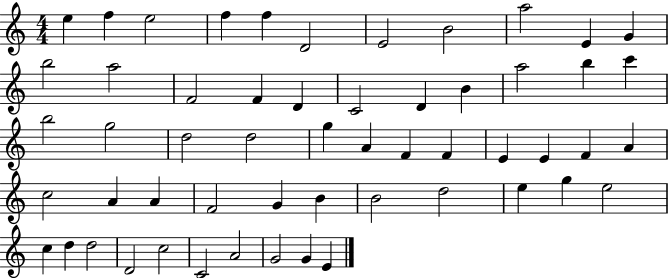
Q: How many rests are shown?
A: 0